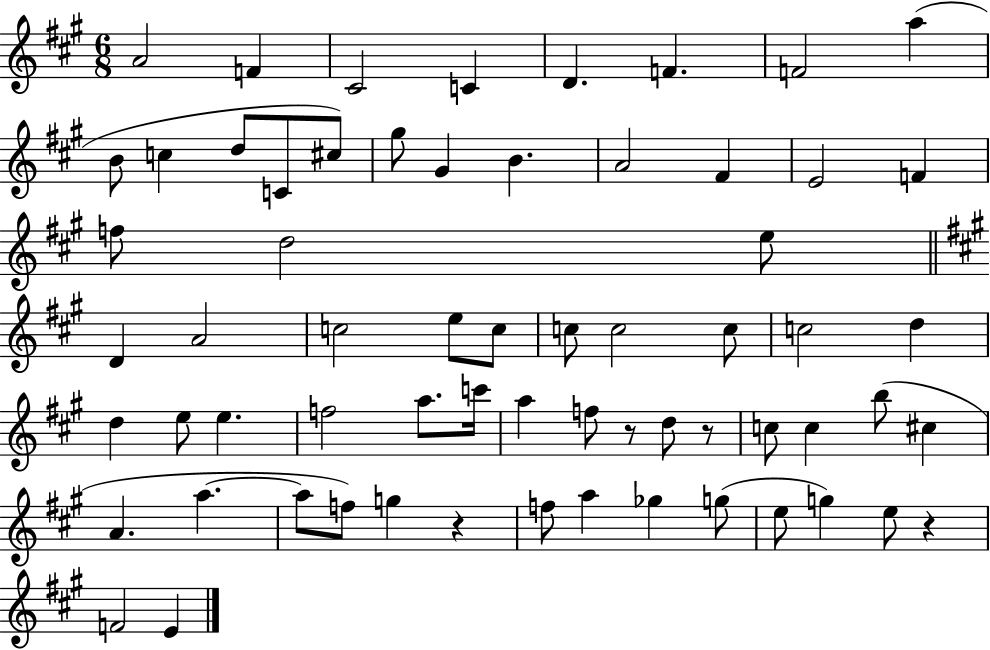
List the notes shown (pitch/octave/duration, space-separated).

A4/h F4/q C#4/h C4/q D4/q. F4/q. F4/h A5/q B4/e C5/q D5/e C4/e C#5/e G#5/e G#4/q B4/q. A4/h F#4/q E4/h F4/q F5/e D5/h E5/e D4/q A4/h C5/h E5/e C5/e C5/e C5/h C5/e C5/h D5/q D5/q E5/e E5/q. F5/h A5/e. C6/s A5/q F5/e R/e D5/e R/e C5/e C5/q B5/e C#5/q A4/q. A5/q. A5/e F5/e G5/q R/q F5/e A5/q Gb5/q G5/e E5/e G5/q E5/e R/q F4/h E4/q